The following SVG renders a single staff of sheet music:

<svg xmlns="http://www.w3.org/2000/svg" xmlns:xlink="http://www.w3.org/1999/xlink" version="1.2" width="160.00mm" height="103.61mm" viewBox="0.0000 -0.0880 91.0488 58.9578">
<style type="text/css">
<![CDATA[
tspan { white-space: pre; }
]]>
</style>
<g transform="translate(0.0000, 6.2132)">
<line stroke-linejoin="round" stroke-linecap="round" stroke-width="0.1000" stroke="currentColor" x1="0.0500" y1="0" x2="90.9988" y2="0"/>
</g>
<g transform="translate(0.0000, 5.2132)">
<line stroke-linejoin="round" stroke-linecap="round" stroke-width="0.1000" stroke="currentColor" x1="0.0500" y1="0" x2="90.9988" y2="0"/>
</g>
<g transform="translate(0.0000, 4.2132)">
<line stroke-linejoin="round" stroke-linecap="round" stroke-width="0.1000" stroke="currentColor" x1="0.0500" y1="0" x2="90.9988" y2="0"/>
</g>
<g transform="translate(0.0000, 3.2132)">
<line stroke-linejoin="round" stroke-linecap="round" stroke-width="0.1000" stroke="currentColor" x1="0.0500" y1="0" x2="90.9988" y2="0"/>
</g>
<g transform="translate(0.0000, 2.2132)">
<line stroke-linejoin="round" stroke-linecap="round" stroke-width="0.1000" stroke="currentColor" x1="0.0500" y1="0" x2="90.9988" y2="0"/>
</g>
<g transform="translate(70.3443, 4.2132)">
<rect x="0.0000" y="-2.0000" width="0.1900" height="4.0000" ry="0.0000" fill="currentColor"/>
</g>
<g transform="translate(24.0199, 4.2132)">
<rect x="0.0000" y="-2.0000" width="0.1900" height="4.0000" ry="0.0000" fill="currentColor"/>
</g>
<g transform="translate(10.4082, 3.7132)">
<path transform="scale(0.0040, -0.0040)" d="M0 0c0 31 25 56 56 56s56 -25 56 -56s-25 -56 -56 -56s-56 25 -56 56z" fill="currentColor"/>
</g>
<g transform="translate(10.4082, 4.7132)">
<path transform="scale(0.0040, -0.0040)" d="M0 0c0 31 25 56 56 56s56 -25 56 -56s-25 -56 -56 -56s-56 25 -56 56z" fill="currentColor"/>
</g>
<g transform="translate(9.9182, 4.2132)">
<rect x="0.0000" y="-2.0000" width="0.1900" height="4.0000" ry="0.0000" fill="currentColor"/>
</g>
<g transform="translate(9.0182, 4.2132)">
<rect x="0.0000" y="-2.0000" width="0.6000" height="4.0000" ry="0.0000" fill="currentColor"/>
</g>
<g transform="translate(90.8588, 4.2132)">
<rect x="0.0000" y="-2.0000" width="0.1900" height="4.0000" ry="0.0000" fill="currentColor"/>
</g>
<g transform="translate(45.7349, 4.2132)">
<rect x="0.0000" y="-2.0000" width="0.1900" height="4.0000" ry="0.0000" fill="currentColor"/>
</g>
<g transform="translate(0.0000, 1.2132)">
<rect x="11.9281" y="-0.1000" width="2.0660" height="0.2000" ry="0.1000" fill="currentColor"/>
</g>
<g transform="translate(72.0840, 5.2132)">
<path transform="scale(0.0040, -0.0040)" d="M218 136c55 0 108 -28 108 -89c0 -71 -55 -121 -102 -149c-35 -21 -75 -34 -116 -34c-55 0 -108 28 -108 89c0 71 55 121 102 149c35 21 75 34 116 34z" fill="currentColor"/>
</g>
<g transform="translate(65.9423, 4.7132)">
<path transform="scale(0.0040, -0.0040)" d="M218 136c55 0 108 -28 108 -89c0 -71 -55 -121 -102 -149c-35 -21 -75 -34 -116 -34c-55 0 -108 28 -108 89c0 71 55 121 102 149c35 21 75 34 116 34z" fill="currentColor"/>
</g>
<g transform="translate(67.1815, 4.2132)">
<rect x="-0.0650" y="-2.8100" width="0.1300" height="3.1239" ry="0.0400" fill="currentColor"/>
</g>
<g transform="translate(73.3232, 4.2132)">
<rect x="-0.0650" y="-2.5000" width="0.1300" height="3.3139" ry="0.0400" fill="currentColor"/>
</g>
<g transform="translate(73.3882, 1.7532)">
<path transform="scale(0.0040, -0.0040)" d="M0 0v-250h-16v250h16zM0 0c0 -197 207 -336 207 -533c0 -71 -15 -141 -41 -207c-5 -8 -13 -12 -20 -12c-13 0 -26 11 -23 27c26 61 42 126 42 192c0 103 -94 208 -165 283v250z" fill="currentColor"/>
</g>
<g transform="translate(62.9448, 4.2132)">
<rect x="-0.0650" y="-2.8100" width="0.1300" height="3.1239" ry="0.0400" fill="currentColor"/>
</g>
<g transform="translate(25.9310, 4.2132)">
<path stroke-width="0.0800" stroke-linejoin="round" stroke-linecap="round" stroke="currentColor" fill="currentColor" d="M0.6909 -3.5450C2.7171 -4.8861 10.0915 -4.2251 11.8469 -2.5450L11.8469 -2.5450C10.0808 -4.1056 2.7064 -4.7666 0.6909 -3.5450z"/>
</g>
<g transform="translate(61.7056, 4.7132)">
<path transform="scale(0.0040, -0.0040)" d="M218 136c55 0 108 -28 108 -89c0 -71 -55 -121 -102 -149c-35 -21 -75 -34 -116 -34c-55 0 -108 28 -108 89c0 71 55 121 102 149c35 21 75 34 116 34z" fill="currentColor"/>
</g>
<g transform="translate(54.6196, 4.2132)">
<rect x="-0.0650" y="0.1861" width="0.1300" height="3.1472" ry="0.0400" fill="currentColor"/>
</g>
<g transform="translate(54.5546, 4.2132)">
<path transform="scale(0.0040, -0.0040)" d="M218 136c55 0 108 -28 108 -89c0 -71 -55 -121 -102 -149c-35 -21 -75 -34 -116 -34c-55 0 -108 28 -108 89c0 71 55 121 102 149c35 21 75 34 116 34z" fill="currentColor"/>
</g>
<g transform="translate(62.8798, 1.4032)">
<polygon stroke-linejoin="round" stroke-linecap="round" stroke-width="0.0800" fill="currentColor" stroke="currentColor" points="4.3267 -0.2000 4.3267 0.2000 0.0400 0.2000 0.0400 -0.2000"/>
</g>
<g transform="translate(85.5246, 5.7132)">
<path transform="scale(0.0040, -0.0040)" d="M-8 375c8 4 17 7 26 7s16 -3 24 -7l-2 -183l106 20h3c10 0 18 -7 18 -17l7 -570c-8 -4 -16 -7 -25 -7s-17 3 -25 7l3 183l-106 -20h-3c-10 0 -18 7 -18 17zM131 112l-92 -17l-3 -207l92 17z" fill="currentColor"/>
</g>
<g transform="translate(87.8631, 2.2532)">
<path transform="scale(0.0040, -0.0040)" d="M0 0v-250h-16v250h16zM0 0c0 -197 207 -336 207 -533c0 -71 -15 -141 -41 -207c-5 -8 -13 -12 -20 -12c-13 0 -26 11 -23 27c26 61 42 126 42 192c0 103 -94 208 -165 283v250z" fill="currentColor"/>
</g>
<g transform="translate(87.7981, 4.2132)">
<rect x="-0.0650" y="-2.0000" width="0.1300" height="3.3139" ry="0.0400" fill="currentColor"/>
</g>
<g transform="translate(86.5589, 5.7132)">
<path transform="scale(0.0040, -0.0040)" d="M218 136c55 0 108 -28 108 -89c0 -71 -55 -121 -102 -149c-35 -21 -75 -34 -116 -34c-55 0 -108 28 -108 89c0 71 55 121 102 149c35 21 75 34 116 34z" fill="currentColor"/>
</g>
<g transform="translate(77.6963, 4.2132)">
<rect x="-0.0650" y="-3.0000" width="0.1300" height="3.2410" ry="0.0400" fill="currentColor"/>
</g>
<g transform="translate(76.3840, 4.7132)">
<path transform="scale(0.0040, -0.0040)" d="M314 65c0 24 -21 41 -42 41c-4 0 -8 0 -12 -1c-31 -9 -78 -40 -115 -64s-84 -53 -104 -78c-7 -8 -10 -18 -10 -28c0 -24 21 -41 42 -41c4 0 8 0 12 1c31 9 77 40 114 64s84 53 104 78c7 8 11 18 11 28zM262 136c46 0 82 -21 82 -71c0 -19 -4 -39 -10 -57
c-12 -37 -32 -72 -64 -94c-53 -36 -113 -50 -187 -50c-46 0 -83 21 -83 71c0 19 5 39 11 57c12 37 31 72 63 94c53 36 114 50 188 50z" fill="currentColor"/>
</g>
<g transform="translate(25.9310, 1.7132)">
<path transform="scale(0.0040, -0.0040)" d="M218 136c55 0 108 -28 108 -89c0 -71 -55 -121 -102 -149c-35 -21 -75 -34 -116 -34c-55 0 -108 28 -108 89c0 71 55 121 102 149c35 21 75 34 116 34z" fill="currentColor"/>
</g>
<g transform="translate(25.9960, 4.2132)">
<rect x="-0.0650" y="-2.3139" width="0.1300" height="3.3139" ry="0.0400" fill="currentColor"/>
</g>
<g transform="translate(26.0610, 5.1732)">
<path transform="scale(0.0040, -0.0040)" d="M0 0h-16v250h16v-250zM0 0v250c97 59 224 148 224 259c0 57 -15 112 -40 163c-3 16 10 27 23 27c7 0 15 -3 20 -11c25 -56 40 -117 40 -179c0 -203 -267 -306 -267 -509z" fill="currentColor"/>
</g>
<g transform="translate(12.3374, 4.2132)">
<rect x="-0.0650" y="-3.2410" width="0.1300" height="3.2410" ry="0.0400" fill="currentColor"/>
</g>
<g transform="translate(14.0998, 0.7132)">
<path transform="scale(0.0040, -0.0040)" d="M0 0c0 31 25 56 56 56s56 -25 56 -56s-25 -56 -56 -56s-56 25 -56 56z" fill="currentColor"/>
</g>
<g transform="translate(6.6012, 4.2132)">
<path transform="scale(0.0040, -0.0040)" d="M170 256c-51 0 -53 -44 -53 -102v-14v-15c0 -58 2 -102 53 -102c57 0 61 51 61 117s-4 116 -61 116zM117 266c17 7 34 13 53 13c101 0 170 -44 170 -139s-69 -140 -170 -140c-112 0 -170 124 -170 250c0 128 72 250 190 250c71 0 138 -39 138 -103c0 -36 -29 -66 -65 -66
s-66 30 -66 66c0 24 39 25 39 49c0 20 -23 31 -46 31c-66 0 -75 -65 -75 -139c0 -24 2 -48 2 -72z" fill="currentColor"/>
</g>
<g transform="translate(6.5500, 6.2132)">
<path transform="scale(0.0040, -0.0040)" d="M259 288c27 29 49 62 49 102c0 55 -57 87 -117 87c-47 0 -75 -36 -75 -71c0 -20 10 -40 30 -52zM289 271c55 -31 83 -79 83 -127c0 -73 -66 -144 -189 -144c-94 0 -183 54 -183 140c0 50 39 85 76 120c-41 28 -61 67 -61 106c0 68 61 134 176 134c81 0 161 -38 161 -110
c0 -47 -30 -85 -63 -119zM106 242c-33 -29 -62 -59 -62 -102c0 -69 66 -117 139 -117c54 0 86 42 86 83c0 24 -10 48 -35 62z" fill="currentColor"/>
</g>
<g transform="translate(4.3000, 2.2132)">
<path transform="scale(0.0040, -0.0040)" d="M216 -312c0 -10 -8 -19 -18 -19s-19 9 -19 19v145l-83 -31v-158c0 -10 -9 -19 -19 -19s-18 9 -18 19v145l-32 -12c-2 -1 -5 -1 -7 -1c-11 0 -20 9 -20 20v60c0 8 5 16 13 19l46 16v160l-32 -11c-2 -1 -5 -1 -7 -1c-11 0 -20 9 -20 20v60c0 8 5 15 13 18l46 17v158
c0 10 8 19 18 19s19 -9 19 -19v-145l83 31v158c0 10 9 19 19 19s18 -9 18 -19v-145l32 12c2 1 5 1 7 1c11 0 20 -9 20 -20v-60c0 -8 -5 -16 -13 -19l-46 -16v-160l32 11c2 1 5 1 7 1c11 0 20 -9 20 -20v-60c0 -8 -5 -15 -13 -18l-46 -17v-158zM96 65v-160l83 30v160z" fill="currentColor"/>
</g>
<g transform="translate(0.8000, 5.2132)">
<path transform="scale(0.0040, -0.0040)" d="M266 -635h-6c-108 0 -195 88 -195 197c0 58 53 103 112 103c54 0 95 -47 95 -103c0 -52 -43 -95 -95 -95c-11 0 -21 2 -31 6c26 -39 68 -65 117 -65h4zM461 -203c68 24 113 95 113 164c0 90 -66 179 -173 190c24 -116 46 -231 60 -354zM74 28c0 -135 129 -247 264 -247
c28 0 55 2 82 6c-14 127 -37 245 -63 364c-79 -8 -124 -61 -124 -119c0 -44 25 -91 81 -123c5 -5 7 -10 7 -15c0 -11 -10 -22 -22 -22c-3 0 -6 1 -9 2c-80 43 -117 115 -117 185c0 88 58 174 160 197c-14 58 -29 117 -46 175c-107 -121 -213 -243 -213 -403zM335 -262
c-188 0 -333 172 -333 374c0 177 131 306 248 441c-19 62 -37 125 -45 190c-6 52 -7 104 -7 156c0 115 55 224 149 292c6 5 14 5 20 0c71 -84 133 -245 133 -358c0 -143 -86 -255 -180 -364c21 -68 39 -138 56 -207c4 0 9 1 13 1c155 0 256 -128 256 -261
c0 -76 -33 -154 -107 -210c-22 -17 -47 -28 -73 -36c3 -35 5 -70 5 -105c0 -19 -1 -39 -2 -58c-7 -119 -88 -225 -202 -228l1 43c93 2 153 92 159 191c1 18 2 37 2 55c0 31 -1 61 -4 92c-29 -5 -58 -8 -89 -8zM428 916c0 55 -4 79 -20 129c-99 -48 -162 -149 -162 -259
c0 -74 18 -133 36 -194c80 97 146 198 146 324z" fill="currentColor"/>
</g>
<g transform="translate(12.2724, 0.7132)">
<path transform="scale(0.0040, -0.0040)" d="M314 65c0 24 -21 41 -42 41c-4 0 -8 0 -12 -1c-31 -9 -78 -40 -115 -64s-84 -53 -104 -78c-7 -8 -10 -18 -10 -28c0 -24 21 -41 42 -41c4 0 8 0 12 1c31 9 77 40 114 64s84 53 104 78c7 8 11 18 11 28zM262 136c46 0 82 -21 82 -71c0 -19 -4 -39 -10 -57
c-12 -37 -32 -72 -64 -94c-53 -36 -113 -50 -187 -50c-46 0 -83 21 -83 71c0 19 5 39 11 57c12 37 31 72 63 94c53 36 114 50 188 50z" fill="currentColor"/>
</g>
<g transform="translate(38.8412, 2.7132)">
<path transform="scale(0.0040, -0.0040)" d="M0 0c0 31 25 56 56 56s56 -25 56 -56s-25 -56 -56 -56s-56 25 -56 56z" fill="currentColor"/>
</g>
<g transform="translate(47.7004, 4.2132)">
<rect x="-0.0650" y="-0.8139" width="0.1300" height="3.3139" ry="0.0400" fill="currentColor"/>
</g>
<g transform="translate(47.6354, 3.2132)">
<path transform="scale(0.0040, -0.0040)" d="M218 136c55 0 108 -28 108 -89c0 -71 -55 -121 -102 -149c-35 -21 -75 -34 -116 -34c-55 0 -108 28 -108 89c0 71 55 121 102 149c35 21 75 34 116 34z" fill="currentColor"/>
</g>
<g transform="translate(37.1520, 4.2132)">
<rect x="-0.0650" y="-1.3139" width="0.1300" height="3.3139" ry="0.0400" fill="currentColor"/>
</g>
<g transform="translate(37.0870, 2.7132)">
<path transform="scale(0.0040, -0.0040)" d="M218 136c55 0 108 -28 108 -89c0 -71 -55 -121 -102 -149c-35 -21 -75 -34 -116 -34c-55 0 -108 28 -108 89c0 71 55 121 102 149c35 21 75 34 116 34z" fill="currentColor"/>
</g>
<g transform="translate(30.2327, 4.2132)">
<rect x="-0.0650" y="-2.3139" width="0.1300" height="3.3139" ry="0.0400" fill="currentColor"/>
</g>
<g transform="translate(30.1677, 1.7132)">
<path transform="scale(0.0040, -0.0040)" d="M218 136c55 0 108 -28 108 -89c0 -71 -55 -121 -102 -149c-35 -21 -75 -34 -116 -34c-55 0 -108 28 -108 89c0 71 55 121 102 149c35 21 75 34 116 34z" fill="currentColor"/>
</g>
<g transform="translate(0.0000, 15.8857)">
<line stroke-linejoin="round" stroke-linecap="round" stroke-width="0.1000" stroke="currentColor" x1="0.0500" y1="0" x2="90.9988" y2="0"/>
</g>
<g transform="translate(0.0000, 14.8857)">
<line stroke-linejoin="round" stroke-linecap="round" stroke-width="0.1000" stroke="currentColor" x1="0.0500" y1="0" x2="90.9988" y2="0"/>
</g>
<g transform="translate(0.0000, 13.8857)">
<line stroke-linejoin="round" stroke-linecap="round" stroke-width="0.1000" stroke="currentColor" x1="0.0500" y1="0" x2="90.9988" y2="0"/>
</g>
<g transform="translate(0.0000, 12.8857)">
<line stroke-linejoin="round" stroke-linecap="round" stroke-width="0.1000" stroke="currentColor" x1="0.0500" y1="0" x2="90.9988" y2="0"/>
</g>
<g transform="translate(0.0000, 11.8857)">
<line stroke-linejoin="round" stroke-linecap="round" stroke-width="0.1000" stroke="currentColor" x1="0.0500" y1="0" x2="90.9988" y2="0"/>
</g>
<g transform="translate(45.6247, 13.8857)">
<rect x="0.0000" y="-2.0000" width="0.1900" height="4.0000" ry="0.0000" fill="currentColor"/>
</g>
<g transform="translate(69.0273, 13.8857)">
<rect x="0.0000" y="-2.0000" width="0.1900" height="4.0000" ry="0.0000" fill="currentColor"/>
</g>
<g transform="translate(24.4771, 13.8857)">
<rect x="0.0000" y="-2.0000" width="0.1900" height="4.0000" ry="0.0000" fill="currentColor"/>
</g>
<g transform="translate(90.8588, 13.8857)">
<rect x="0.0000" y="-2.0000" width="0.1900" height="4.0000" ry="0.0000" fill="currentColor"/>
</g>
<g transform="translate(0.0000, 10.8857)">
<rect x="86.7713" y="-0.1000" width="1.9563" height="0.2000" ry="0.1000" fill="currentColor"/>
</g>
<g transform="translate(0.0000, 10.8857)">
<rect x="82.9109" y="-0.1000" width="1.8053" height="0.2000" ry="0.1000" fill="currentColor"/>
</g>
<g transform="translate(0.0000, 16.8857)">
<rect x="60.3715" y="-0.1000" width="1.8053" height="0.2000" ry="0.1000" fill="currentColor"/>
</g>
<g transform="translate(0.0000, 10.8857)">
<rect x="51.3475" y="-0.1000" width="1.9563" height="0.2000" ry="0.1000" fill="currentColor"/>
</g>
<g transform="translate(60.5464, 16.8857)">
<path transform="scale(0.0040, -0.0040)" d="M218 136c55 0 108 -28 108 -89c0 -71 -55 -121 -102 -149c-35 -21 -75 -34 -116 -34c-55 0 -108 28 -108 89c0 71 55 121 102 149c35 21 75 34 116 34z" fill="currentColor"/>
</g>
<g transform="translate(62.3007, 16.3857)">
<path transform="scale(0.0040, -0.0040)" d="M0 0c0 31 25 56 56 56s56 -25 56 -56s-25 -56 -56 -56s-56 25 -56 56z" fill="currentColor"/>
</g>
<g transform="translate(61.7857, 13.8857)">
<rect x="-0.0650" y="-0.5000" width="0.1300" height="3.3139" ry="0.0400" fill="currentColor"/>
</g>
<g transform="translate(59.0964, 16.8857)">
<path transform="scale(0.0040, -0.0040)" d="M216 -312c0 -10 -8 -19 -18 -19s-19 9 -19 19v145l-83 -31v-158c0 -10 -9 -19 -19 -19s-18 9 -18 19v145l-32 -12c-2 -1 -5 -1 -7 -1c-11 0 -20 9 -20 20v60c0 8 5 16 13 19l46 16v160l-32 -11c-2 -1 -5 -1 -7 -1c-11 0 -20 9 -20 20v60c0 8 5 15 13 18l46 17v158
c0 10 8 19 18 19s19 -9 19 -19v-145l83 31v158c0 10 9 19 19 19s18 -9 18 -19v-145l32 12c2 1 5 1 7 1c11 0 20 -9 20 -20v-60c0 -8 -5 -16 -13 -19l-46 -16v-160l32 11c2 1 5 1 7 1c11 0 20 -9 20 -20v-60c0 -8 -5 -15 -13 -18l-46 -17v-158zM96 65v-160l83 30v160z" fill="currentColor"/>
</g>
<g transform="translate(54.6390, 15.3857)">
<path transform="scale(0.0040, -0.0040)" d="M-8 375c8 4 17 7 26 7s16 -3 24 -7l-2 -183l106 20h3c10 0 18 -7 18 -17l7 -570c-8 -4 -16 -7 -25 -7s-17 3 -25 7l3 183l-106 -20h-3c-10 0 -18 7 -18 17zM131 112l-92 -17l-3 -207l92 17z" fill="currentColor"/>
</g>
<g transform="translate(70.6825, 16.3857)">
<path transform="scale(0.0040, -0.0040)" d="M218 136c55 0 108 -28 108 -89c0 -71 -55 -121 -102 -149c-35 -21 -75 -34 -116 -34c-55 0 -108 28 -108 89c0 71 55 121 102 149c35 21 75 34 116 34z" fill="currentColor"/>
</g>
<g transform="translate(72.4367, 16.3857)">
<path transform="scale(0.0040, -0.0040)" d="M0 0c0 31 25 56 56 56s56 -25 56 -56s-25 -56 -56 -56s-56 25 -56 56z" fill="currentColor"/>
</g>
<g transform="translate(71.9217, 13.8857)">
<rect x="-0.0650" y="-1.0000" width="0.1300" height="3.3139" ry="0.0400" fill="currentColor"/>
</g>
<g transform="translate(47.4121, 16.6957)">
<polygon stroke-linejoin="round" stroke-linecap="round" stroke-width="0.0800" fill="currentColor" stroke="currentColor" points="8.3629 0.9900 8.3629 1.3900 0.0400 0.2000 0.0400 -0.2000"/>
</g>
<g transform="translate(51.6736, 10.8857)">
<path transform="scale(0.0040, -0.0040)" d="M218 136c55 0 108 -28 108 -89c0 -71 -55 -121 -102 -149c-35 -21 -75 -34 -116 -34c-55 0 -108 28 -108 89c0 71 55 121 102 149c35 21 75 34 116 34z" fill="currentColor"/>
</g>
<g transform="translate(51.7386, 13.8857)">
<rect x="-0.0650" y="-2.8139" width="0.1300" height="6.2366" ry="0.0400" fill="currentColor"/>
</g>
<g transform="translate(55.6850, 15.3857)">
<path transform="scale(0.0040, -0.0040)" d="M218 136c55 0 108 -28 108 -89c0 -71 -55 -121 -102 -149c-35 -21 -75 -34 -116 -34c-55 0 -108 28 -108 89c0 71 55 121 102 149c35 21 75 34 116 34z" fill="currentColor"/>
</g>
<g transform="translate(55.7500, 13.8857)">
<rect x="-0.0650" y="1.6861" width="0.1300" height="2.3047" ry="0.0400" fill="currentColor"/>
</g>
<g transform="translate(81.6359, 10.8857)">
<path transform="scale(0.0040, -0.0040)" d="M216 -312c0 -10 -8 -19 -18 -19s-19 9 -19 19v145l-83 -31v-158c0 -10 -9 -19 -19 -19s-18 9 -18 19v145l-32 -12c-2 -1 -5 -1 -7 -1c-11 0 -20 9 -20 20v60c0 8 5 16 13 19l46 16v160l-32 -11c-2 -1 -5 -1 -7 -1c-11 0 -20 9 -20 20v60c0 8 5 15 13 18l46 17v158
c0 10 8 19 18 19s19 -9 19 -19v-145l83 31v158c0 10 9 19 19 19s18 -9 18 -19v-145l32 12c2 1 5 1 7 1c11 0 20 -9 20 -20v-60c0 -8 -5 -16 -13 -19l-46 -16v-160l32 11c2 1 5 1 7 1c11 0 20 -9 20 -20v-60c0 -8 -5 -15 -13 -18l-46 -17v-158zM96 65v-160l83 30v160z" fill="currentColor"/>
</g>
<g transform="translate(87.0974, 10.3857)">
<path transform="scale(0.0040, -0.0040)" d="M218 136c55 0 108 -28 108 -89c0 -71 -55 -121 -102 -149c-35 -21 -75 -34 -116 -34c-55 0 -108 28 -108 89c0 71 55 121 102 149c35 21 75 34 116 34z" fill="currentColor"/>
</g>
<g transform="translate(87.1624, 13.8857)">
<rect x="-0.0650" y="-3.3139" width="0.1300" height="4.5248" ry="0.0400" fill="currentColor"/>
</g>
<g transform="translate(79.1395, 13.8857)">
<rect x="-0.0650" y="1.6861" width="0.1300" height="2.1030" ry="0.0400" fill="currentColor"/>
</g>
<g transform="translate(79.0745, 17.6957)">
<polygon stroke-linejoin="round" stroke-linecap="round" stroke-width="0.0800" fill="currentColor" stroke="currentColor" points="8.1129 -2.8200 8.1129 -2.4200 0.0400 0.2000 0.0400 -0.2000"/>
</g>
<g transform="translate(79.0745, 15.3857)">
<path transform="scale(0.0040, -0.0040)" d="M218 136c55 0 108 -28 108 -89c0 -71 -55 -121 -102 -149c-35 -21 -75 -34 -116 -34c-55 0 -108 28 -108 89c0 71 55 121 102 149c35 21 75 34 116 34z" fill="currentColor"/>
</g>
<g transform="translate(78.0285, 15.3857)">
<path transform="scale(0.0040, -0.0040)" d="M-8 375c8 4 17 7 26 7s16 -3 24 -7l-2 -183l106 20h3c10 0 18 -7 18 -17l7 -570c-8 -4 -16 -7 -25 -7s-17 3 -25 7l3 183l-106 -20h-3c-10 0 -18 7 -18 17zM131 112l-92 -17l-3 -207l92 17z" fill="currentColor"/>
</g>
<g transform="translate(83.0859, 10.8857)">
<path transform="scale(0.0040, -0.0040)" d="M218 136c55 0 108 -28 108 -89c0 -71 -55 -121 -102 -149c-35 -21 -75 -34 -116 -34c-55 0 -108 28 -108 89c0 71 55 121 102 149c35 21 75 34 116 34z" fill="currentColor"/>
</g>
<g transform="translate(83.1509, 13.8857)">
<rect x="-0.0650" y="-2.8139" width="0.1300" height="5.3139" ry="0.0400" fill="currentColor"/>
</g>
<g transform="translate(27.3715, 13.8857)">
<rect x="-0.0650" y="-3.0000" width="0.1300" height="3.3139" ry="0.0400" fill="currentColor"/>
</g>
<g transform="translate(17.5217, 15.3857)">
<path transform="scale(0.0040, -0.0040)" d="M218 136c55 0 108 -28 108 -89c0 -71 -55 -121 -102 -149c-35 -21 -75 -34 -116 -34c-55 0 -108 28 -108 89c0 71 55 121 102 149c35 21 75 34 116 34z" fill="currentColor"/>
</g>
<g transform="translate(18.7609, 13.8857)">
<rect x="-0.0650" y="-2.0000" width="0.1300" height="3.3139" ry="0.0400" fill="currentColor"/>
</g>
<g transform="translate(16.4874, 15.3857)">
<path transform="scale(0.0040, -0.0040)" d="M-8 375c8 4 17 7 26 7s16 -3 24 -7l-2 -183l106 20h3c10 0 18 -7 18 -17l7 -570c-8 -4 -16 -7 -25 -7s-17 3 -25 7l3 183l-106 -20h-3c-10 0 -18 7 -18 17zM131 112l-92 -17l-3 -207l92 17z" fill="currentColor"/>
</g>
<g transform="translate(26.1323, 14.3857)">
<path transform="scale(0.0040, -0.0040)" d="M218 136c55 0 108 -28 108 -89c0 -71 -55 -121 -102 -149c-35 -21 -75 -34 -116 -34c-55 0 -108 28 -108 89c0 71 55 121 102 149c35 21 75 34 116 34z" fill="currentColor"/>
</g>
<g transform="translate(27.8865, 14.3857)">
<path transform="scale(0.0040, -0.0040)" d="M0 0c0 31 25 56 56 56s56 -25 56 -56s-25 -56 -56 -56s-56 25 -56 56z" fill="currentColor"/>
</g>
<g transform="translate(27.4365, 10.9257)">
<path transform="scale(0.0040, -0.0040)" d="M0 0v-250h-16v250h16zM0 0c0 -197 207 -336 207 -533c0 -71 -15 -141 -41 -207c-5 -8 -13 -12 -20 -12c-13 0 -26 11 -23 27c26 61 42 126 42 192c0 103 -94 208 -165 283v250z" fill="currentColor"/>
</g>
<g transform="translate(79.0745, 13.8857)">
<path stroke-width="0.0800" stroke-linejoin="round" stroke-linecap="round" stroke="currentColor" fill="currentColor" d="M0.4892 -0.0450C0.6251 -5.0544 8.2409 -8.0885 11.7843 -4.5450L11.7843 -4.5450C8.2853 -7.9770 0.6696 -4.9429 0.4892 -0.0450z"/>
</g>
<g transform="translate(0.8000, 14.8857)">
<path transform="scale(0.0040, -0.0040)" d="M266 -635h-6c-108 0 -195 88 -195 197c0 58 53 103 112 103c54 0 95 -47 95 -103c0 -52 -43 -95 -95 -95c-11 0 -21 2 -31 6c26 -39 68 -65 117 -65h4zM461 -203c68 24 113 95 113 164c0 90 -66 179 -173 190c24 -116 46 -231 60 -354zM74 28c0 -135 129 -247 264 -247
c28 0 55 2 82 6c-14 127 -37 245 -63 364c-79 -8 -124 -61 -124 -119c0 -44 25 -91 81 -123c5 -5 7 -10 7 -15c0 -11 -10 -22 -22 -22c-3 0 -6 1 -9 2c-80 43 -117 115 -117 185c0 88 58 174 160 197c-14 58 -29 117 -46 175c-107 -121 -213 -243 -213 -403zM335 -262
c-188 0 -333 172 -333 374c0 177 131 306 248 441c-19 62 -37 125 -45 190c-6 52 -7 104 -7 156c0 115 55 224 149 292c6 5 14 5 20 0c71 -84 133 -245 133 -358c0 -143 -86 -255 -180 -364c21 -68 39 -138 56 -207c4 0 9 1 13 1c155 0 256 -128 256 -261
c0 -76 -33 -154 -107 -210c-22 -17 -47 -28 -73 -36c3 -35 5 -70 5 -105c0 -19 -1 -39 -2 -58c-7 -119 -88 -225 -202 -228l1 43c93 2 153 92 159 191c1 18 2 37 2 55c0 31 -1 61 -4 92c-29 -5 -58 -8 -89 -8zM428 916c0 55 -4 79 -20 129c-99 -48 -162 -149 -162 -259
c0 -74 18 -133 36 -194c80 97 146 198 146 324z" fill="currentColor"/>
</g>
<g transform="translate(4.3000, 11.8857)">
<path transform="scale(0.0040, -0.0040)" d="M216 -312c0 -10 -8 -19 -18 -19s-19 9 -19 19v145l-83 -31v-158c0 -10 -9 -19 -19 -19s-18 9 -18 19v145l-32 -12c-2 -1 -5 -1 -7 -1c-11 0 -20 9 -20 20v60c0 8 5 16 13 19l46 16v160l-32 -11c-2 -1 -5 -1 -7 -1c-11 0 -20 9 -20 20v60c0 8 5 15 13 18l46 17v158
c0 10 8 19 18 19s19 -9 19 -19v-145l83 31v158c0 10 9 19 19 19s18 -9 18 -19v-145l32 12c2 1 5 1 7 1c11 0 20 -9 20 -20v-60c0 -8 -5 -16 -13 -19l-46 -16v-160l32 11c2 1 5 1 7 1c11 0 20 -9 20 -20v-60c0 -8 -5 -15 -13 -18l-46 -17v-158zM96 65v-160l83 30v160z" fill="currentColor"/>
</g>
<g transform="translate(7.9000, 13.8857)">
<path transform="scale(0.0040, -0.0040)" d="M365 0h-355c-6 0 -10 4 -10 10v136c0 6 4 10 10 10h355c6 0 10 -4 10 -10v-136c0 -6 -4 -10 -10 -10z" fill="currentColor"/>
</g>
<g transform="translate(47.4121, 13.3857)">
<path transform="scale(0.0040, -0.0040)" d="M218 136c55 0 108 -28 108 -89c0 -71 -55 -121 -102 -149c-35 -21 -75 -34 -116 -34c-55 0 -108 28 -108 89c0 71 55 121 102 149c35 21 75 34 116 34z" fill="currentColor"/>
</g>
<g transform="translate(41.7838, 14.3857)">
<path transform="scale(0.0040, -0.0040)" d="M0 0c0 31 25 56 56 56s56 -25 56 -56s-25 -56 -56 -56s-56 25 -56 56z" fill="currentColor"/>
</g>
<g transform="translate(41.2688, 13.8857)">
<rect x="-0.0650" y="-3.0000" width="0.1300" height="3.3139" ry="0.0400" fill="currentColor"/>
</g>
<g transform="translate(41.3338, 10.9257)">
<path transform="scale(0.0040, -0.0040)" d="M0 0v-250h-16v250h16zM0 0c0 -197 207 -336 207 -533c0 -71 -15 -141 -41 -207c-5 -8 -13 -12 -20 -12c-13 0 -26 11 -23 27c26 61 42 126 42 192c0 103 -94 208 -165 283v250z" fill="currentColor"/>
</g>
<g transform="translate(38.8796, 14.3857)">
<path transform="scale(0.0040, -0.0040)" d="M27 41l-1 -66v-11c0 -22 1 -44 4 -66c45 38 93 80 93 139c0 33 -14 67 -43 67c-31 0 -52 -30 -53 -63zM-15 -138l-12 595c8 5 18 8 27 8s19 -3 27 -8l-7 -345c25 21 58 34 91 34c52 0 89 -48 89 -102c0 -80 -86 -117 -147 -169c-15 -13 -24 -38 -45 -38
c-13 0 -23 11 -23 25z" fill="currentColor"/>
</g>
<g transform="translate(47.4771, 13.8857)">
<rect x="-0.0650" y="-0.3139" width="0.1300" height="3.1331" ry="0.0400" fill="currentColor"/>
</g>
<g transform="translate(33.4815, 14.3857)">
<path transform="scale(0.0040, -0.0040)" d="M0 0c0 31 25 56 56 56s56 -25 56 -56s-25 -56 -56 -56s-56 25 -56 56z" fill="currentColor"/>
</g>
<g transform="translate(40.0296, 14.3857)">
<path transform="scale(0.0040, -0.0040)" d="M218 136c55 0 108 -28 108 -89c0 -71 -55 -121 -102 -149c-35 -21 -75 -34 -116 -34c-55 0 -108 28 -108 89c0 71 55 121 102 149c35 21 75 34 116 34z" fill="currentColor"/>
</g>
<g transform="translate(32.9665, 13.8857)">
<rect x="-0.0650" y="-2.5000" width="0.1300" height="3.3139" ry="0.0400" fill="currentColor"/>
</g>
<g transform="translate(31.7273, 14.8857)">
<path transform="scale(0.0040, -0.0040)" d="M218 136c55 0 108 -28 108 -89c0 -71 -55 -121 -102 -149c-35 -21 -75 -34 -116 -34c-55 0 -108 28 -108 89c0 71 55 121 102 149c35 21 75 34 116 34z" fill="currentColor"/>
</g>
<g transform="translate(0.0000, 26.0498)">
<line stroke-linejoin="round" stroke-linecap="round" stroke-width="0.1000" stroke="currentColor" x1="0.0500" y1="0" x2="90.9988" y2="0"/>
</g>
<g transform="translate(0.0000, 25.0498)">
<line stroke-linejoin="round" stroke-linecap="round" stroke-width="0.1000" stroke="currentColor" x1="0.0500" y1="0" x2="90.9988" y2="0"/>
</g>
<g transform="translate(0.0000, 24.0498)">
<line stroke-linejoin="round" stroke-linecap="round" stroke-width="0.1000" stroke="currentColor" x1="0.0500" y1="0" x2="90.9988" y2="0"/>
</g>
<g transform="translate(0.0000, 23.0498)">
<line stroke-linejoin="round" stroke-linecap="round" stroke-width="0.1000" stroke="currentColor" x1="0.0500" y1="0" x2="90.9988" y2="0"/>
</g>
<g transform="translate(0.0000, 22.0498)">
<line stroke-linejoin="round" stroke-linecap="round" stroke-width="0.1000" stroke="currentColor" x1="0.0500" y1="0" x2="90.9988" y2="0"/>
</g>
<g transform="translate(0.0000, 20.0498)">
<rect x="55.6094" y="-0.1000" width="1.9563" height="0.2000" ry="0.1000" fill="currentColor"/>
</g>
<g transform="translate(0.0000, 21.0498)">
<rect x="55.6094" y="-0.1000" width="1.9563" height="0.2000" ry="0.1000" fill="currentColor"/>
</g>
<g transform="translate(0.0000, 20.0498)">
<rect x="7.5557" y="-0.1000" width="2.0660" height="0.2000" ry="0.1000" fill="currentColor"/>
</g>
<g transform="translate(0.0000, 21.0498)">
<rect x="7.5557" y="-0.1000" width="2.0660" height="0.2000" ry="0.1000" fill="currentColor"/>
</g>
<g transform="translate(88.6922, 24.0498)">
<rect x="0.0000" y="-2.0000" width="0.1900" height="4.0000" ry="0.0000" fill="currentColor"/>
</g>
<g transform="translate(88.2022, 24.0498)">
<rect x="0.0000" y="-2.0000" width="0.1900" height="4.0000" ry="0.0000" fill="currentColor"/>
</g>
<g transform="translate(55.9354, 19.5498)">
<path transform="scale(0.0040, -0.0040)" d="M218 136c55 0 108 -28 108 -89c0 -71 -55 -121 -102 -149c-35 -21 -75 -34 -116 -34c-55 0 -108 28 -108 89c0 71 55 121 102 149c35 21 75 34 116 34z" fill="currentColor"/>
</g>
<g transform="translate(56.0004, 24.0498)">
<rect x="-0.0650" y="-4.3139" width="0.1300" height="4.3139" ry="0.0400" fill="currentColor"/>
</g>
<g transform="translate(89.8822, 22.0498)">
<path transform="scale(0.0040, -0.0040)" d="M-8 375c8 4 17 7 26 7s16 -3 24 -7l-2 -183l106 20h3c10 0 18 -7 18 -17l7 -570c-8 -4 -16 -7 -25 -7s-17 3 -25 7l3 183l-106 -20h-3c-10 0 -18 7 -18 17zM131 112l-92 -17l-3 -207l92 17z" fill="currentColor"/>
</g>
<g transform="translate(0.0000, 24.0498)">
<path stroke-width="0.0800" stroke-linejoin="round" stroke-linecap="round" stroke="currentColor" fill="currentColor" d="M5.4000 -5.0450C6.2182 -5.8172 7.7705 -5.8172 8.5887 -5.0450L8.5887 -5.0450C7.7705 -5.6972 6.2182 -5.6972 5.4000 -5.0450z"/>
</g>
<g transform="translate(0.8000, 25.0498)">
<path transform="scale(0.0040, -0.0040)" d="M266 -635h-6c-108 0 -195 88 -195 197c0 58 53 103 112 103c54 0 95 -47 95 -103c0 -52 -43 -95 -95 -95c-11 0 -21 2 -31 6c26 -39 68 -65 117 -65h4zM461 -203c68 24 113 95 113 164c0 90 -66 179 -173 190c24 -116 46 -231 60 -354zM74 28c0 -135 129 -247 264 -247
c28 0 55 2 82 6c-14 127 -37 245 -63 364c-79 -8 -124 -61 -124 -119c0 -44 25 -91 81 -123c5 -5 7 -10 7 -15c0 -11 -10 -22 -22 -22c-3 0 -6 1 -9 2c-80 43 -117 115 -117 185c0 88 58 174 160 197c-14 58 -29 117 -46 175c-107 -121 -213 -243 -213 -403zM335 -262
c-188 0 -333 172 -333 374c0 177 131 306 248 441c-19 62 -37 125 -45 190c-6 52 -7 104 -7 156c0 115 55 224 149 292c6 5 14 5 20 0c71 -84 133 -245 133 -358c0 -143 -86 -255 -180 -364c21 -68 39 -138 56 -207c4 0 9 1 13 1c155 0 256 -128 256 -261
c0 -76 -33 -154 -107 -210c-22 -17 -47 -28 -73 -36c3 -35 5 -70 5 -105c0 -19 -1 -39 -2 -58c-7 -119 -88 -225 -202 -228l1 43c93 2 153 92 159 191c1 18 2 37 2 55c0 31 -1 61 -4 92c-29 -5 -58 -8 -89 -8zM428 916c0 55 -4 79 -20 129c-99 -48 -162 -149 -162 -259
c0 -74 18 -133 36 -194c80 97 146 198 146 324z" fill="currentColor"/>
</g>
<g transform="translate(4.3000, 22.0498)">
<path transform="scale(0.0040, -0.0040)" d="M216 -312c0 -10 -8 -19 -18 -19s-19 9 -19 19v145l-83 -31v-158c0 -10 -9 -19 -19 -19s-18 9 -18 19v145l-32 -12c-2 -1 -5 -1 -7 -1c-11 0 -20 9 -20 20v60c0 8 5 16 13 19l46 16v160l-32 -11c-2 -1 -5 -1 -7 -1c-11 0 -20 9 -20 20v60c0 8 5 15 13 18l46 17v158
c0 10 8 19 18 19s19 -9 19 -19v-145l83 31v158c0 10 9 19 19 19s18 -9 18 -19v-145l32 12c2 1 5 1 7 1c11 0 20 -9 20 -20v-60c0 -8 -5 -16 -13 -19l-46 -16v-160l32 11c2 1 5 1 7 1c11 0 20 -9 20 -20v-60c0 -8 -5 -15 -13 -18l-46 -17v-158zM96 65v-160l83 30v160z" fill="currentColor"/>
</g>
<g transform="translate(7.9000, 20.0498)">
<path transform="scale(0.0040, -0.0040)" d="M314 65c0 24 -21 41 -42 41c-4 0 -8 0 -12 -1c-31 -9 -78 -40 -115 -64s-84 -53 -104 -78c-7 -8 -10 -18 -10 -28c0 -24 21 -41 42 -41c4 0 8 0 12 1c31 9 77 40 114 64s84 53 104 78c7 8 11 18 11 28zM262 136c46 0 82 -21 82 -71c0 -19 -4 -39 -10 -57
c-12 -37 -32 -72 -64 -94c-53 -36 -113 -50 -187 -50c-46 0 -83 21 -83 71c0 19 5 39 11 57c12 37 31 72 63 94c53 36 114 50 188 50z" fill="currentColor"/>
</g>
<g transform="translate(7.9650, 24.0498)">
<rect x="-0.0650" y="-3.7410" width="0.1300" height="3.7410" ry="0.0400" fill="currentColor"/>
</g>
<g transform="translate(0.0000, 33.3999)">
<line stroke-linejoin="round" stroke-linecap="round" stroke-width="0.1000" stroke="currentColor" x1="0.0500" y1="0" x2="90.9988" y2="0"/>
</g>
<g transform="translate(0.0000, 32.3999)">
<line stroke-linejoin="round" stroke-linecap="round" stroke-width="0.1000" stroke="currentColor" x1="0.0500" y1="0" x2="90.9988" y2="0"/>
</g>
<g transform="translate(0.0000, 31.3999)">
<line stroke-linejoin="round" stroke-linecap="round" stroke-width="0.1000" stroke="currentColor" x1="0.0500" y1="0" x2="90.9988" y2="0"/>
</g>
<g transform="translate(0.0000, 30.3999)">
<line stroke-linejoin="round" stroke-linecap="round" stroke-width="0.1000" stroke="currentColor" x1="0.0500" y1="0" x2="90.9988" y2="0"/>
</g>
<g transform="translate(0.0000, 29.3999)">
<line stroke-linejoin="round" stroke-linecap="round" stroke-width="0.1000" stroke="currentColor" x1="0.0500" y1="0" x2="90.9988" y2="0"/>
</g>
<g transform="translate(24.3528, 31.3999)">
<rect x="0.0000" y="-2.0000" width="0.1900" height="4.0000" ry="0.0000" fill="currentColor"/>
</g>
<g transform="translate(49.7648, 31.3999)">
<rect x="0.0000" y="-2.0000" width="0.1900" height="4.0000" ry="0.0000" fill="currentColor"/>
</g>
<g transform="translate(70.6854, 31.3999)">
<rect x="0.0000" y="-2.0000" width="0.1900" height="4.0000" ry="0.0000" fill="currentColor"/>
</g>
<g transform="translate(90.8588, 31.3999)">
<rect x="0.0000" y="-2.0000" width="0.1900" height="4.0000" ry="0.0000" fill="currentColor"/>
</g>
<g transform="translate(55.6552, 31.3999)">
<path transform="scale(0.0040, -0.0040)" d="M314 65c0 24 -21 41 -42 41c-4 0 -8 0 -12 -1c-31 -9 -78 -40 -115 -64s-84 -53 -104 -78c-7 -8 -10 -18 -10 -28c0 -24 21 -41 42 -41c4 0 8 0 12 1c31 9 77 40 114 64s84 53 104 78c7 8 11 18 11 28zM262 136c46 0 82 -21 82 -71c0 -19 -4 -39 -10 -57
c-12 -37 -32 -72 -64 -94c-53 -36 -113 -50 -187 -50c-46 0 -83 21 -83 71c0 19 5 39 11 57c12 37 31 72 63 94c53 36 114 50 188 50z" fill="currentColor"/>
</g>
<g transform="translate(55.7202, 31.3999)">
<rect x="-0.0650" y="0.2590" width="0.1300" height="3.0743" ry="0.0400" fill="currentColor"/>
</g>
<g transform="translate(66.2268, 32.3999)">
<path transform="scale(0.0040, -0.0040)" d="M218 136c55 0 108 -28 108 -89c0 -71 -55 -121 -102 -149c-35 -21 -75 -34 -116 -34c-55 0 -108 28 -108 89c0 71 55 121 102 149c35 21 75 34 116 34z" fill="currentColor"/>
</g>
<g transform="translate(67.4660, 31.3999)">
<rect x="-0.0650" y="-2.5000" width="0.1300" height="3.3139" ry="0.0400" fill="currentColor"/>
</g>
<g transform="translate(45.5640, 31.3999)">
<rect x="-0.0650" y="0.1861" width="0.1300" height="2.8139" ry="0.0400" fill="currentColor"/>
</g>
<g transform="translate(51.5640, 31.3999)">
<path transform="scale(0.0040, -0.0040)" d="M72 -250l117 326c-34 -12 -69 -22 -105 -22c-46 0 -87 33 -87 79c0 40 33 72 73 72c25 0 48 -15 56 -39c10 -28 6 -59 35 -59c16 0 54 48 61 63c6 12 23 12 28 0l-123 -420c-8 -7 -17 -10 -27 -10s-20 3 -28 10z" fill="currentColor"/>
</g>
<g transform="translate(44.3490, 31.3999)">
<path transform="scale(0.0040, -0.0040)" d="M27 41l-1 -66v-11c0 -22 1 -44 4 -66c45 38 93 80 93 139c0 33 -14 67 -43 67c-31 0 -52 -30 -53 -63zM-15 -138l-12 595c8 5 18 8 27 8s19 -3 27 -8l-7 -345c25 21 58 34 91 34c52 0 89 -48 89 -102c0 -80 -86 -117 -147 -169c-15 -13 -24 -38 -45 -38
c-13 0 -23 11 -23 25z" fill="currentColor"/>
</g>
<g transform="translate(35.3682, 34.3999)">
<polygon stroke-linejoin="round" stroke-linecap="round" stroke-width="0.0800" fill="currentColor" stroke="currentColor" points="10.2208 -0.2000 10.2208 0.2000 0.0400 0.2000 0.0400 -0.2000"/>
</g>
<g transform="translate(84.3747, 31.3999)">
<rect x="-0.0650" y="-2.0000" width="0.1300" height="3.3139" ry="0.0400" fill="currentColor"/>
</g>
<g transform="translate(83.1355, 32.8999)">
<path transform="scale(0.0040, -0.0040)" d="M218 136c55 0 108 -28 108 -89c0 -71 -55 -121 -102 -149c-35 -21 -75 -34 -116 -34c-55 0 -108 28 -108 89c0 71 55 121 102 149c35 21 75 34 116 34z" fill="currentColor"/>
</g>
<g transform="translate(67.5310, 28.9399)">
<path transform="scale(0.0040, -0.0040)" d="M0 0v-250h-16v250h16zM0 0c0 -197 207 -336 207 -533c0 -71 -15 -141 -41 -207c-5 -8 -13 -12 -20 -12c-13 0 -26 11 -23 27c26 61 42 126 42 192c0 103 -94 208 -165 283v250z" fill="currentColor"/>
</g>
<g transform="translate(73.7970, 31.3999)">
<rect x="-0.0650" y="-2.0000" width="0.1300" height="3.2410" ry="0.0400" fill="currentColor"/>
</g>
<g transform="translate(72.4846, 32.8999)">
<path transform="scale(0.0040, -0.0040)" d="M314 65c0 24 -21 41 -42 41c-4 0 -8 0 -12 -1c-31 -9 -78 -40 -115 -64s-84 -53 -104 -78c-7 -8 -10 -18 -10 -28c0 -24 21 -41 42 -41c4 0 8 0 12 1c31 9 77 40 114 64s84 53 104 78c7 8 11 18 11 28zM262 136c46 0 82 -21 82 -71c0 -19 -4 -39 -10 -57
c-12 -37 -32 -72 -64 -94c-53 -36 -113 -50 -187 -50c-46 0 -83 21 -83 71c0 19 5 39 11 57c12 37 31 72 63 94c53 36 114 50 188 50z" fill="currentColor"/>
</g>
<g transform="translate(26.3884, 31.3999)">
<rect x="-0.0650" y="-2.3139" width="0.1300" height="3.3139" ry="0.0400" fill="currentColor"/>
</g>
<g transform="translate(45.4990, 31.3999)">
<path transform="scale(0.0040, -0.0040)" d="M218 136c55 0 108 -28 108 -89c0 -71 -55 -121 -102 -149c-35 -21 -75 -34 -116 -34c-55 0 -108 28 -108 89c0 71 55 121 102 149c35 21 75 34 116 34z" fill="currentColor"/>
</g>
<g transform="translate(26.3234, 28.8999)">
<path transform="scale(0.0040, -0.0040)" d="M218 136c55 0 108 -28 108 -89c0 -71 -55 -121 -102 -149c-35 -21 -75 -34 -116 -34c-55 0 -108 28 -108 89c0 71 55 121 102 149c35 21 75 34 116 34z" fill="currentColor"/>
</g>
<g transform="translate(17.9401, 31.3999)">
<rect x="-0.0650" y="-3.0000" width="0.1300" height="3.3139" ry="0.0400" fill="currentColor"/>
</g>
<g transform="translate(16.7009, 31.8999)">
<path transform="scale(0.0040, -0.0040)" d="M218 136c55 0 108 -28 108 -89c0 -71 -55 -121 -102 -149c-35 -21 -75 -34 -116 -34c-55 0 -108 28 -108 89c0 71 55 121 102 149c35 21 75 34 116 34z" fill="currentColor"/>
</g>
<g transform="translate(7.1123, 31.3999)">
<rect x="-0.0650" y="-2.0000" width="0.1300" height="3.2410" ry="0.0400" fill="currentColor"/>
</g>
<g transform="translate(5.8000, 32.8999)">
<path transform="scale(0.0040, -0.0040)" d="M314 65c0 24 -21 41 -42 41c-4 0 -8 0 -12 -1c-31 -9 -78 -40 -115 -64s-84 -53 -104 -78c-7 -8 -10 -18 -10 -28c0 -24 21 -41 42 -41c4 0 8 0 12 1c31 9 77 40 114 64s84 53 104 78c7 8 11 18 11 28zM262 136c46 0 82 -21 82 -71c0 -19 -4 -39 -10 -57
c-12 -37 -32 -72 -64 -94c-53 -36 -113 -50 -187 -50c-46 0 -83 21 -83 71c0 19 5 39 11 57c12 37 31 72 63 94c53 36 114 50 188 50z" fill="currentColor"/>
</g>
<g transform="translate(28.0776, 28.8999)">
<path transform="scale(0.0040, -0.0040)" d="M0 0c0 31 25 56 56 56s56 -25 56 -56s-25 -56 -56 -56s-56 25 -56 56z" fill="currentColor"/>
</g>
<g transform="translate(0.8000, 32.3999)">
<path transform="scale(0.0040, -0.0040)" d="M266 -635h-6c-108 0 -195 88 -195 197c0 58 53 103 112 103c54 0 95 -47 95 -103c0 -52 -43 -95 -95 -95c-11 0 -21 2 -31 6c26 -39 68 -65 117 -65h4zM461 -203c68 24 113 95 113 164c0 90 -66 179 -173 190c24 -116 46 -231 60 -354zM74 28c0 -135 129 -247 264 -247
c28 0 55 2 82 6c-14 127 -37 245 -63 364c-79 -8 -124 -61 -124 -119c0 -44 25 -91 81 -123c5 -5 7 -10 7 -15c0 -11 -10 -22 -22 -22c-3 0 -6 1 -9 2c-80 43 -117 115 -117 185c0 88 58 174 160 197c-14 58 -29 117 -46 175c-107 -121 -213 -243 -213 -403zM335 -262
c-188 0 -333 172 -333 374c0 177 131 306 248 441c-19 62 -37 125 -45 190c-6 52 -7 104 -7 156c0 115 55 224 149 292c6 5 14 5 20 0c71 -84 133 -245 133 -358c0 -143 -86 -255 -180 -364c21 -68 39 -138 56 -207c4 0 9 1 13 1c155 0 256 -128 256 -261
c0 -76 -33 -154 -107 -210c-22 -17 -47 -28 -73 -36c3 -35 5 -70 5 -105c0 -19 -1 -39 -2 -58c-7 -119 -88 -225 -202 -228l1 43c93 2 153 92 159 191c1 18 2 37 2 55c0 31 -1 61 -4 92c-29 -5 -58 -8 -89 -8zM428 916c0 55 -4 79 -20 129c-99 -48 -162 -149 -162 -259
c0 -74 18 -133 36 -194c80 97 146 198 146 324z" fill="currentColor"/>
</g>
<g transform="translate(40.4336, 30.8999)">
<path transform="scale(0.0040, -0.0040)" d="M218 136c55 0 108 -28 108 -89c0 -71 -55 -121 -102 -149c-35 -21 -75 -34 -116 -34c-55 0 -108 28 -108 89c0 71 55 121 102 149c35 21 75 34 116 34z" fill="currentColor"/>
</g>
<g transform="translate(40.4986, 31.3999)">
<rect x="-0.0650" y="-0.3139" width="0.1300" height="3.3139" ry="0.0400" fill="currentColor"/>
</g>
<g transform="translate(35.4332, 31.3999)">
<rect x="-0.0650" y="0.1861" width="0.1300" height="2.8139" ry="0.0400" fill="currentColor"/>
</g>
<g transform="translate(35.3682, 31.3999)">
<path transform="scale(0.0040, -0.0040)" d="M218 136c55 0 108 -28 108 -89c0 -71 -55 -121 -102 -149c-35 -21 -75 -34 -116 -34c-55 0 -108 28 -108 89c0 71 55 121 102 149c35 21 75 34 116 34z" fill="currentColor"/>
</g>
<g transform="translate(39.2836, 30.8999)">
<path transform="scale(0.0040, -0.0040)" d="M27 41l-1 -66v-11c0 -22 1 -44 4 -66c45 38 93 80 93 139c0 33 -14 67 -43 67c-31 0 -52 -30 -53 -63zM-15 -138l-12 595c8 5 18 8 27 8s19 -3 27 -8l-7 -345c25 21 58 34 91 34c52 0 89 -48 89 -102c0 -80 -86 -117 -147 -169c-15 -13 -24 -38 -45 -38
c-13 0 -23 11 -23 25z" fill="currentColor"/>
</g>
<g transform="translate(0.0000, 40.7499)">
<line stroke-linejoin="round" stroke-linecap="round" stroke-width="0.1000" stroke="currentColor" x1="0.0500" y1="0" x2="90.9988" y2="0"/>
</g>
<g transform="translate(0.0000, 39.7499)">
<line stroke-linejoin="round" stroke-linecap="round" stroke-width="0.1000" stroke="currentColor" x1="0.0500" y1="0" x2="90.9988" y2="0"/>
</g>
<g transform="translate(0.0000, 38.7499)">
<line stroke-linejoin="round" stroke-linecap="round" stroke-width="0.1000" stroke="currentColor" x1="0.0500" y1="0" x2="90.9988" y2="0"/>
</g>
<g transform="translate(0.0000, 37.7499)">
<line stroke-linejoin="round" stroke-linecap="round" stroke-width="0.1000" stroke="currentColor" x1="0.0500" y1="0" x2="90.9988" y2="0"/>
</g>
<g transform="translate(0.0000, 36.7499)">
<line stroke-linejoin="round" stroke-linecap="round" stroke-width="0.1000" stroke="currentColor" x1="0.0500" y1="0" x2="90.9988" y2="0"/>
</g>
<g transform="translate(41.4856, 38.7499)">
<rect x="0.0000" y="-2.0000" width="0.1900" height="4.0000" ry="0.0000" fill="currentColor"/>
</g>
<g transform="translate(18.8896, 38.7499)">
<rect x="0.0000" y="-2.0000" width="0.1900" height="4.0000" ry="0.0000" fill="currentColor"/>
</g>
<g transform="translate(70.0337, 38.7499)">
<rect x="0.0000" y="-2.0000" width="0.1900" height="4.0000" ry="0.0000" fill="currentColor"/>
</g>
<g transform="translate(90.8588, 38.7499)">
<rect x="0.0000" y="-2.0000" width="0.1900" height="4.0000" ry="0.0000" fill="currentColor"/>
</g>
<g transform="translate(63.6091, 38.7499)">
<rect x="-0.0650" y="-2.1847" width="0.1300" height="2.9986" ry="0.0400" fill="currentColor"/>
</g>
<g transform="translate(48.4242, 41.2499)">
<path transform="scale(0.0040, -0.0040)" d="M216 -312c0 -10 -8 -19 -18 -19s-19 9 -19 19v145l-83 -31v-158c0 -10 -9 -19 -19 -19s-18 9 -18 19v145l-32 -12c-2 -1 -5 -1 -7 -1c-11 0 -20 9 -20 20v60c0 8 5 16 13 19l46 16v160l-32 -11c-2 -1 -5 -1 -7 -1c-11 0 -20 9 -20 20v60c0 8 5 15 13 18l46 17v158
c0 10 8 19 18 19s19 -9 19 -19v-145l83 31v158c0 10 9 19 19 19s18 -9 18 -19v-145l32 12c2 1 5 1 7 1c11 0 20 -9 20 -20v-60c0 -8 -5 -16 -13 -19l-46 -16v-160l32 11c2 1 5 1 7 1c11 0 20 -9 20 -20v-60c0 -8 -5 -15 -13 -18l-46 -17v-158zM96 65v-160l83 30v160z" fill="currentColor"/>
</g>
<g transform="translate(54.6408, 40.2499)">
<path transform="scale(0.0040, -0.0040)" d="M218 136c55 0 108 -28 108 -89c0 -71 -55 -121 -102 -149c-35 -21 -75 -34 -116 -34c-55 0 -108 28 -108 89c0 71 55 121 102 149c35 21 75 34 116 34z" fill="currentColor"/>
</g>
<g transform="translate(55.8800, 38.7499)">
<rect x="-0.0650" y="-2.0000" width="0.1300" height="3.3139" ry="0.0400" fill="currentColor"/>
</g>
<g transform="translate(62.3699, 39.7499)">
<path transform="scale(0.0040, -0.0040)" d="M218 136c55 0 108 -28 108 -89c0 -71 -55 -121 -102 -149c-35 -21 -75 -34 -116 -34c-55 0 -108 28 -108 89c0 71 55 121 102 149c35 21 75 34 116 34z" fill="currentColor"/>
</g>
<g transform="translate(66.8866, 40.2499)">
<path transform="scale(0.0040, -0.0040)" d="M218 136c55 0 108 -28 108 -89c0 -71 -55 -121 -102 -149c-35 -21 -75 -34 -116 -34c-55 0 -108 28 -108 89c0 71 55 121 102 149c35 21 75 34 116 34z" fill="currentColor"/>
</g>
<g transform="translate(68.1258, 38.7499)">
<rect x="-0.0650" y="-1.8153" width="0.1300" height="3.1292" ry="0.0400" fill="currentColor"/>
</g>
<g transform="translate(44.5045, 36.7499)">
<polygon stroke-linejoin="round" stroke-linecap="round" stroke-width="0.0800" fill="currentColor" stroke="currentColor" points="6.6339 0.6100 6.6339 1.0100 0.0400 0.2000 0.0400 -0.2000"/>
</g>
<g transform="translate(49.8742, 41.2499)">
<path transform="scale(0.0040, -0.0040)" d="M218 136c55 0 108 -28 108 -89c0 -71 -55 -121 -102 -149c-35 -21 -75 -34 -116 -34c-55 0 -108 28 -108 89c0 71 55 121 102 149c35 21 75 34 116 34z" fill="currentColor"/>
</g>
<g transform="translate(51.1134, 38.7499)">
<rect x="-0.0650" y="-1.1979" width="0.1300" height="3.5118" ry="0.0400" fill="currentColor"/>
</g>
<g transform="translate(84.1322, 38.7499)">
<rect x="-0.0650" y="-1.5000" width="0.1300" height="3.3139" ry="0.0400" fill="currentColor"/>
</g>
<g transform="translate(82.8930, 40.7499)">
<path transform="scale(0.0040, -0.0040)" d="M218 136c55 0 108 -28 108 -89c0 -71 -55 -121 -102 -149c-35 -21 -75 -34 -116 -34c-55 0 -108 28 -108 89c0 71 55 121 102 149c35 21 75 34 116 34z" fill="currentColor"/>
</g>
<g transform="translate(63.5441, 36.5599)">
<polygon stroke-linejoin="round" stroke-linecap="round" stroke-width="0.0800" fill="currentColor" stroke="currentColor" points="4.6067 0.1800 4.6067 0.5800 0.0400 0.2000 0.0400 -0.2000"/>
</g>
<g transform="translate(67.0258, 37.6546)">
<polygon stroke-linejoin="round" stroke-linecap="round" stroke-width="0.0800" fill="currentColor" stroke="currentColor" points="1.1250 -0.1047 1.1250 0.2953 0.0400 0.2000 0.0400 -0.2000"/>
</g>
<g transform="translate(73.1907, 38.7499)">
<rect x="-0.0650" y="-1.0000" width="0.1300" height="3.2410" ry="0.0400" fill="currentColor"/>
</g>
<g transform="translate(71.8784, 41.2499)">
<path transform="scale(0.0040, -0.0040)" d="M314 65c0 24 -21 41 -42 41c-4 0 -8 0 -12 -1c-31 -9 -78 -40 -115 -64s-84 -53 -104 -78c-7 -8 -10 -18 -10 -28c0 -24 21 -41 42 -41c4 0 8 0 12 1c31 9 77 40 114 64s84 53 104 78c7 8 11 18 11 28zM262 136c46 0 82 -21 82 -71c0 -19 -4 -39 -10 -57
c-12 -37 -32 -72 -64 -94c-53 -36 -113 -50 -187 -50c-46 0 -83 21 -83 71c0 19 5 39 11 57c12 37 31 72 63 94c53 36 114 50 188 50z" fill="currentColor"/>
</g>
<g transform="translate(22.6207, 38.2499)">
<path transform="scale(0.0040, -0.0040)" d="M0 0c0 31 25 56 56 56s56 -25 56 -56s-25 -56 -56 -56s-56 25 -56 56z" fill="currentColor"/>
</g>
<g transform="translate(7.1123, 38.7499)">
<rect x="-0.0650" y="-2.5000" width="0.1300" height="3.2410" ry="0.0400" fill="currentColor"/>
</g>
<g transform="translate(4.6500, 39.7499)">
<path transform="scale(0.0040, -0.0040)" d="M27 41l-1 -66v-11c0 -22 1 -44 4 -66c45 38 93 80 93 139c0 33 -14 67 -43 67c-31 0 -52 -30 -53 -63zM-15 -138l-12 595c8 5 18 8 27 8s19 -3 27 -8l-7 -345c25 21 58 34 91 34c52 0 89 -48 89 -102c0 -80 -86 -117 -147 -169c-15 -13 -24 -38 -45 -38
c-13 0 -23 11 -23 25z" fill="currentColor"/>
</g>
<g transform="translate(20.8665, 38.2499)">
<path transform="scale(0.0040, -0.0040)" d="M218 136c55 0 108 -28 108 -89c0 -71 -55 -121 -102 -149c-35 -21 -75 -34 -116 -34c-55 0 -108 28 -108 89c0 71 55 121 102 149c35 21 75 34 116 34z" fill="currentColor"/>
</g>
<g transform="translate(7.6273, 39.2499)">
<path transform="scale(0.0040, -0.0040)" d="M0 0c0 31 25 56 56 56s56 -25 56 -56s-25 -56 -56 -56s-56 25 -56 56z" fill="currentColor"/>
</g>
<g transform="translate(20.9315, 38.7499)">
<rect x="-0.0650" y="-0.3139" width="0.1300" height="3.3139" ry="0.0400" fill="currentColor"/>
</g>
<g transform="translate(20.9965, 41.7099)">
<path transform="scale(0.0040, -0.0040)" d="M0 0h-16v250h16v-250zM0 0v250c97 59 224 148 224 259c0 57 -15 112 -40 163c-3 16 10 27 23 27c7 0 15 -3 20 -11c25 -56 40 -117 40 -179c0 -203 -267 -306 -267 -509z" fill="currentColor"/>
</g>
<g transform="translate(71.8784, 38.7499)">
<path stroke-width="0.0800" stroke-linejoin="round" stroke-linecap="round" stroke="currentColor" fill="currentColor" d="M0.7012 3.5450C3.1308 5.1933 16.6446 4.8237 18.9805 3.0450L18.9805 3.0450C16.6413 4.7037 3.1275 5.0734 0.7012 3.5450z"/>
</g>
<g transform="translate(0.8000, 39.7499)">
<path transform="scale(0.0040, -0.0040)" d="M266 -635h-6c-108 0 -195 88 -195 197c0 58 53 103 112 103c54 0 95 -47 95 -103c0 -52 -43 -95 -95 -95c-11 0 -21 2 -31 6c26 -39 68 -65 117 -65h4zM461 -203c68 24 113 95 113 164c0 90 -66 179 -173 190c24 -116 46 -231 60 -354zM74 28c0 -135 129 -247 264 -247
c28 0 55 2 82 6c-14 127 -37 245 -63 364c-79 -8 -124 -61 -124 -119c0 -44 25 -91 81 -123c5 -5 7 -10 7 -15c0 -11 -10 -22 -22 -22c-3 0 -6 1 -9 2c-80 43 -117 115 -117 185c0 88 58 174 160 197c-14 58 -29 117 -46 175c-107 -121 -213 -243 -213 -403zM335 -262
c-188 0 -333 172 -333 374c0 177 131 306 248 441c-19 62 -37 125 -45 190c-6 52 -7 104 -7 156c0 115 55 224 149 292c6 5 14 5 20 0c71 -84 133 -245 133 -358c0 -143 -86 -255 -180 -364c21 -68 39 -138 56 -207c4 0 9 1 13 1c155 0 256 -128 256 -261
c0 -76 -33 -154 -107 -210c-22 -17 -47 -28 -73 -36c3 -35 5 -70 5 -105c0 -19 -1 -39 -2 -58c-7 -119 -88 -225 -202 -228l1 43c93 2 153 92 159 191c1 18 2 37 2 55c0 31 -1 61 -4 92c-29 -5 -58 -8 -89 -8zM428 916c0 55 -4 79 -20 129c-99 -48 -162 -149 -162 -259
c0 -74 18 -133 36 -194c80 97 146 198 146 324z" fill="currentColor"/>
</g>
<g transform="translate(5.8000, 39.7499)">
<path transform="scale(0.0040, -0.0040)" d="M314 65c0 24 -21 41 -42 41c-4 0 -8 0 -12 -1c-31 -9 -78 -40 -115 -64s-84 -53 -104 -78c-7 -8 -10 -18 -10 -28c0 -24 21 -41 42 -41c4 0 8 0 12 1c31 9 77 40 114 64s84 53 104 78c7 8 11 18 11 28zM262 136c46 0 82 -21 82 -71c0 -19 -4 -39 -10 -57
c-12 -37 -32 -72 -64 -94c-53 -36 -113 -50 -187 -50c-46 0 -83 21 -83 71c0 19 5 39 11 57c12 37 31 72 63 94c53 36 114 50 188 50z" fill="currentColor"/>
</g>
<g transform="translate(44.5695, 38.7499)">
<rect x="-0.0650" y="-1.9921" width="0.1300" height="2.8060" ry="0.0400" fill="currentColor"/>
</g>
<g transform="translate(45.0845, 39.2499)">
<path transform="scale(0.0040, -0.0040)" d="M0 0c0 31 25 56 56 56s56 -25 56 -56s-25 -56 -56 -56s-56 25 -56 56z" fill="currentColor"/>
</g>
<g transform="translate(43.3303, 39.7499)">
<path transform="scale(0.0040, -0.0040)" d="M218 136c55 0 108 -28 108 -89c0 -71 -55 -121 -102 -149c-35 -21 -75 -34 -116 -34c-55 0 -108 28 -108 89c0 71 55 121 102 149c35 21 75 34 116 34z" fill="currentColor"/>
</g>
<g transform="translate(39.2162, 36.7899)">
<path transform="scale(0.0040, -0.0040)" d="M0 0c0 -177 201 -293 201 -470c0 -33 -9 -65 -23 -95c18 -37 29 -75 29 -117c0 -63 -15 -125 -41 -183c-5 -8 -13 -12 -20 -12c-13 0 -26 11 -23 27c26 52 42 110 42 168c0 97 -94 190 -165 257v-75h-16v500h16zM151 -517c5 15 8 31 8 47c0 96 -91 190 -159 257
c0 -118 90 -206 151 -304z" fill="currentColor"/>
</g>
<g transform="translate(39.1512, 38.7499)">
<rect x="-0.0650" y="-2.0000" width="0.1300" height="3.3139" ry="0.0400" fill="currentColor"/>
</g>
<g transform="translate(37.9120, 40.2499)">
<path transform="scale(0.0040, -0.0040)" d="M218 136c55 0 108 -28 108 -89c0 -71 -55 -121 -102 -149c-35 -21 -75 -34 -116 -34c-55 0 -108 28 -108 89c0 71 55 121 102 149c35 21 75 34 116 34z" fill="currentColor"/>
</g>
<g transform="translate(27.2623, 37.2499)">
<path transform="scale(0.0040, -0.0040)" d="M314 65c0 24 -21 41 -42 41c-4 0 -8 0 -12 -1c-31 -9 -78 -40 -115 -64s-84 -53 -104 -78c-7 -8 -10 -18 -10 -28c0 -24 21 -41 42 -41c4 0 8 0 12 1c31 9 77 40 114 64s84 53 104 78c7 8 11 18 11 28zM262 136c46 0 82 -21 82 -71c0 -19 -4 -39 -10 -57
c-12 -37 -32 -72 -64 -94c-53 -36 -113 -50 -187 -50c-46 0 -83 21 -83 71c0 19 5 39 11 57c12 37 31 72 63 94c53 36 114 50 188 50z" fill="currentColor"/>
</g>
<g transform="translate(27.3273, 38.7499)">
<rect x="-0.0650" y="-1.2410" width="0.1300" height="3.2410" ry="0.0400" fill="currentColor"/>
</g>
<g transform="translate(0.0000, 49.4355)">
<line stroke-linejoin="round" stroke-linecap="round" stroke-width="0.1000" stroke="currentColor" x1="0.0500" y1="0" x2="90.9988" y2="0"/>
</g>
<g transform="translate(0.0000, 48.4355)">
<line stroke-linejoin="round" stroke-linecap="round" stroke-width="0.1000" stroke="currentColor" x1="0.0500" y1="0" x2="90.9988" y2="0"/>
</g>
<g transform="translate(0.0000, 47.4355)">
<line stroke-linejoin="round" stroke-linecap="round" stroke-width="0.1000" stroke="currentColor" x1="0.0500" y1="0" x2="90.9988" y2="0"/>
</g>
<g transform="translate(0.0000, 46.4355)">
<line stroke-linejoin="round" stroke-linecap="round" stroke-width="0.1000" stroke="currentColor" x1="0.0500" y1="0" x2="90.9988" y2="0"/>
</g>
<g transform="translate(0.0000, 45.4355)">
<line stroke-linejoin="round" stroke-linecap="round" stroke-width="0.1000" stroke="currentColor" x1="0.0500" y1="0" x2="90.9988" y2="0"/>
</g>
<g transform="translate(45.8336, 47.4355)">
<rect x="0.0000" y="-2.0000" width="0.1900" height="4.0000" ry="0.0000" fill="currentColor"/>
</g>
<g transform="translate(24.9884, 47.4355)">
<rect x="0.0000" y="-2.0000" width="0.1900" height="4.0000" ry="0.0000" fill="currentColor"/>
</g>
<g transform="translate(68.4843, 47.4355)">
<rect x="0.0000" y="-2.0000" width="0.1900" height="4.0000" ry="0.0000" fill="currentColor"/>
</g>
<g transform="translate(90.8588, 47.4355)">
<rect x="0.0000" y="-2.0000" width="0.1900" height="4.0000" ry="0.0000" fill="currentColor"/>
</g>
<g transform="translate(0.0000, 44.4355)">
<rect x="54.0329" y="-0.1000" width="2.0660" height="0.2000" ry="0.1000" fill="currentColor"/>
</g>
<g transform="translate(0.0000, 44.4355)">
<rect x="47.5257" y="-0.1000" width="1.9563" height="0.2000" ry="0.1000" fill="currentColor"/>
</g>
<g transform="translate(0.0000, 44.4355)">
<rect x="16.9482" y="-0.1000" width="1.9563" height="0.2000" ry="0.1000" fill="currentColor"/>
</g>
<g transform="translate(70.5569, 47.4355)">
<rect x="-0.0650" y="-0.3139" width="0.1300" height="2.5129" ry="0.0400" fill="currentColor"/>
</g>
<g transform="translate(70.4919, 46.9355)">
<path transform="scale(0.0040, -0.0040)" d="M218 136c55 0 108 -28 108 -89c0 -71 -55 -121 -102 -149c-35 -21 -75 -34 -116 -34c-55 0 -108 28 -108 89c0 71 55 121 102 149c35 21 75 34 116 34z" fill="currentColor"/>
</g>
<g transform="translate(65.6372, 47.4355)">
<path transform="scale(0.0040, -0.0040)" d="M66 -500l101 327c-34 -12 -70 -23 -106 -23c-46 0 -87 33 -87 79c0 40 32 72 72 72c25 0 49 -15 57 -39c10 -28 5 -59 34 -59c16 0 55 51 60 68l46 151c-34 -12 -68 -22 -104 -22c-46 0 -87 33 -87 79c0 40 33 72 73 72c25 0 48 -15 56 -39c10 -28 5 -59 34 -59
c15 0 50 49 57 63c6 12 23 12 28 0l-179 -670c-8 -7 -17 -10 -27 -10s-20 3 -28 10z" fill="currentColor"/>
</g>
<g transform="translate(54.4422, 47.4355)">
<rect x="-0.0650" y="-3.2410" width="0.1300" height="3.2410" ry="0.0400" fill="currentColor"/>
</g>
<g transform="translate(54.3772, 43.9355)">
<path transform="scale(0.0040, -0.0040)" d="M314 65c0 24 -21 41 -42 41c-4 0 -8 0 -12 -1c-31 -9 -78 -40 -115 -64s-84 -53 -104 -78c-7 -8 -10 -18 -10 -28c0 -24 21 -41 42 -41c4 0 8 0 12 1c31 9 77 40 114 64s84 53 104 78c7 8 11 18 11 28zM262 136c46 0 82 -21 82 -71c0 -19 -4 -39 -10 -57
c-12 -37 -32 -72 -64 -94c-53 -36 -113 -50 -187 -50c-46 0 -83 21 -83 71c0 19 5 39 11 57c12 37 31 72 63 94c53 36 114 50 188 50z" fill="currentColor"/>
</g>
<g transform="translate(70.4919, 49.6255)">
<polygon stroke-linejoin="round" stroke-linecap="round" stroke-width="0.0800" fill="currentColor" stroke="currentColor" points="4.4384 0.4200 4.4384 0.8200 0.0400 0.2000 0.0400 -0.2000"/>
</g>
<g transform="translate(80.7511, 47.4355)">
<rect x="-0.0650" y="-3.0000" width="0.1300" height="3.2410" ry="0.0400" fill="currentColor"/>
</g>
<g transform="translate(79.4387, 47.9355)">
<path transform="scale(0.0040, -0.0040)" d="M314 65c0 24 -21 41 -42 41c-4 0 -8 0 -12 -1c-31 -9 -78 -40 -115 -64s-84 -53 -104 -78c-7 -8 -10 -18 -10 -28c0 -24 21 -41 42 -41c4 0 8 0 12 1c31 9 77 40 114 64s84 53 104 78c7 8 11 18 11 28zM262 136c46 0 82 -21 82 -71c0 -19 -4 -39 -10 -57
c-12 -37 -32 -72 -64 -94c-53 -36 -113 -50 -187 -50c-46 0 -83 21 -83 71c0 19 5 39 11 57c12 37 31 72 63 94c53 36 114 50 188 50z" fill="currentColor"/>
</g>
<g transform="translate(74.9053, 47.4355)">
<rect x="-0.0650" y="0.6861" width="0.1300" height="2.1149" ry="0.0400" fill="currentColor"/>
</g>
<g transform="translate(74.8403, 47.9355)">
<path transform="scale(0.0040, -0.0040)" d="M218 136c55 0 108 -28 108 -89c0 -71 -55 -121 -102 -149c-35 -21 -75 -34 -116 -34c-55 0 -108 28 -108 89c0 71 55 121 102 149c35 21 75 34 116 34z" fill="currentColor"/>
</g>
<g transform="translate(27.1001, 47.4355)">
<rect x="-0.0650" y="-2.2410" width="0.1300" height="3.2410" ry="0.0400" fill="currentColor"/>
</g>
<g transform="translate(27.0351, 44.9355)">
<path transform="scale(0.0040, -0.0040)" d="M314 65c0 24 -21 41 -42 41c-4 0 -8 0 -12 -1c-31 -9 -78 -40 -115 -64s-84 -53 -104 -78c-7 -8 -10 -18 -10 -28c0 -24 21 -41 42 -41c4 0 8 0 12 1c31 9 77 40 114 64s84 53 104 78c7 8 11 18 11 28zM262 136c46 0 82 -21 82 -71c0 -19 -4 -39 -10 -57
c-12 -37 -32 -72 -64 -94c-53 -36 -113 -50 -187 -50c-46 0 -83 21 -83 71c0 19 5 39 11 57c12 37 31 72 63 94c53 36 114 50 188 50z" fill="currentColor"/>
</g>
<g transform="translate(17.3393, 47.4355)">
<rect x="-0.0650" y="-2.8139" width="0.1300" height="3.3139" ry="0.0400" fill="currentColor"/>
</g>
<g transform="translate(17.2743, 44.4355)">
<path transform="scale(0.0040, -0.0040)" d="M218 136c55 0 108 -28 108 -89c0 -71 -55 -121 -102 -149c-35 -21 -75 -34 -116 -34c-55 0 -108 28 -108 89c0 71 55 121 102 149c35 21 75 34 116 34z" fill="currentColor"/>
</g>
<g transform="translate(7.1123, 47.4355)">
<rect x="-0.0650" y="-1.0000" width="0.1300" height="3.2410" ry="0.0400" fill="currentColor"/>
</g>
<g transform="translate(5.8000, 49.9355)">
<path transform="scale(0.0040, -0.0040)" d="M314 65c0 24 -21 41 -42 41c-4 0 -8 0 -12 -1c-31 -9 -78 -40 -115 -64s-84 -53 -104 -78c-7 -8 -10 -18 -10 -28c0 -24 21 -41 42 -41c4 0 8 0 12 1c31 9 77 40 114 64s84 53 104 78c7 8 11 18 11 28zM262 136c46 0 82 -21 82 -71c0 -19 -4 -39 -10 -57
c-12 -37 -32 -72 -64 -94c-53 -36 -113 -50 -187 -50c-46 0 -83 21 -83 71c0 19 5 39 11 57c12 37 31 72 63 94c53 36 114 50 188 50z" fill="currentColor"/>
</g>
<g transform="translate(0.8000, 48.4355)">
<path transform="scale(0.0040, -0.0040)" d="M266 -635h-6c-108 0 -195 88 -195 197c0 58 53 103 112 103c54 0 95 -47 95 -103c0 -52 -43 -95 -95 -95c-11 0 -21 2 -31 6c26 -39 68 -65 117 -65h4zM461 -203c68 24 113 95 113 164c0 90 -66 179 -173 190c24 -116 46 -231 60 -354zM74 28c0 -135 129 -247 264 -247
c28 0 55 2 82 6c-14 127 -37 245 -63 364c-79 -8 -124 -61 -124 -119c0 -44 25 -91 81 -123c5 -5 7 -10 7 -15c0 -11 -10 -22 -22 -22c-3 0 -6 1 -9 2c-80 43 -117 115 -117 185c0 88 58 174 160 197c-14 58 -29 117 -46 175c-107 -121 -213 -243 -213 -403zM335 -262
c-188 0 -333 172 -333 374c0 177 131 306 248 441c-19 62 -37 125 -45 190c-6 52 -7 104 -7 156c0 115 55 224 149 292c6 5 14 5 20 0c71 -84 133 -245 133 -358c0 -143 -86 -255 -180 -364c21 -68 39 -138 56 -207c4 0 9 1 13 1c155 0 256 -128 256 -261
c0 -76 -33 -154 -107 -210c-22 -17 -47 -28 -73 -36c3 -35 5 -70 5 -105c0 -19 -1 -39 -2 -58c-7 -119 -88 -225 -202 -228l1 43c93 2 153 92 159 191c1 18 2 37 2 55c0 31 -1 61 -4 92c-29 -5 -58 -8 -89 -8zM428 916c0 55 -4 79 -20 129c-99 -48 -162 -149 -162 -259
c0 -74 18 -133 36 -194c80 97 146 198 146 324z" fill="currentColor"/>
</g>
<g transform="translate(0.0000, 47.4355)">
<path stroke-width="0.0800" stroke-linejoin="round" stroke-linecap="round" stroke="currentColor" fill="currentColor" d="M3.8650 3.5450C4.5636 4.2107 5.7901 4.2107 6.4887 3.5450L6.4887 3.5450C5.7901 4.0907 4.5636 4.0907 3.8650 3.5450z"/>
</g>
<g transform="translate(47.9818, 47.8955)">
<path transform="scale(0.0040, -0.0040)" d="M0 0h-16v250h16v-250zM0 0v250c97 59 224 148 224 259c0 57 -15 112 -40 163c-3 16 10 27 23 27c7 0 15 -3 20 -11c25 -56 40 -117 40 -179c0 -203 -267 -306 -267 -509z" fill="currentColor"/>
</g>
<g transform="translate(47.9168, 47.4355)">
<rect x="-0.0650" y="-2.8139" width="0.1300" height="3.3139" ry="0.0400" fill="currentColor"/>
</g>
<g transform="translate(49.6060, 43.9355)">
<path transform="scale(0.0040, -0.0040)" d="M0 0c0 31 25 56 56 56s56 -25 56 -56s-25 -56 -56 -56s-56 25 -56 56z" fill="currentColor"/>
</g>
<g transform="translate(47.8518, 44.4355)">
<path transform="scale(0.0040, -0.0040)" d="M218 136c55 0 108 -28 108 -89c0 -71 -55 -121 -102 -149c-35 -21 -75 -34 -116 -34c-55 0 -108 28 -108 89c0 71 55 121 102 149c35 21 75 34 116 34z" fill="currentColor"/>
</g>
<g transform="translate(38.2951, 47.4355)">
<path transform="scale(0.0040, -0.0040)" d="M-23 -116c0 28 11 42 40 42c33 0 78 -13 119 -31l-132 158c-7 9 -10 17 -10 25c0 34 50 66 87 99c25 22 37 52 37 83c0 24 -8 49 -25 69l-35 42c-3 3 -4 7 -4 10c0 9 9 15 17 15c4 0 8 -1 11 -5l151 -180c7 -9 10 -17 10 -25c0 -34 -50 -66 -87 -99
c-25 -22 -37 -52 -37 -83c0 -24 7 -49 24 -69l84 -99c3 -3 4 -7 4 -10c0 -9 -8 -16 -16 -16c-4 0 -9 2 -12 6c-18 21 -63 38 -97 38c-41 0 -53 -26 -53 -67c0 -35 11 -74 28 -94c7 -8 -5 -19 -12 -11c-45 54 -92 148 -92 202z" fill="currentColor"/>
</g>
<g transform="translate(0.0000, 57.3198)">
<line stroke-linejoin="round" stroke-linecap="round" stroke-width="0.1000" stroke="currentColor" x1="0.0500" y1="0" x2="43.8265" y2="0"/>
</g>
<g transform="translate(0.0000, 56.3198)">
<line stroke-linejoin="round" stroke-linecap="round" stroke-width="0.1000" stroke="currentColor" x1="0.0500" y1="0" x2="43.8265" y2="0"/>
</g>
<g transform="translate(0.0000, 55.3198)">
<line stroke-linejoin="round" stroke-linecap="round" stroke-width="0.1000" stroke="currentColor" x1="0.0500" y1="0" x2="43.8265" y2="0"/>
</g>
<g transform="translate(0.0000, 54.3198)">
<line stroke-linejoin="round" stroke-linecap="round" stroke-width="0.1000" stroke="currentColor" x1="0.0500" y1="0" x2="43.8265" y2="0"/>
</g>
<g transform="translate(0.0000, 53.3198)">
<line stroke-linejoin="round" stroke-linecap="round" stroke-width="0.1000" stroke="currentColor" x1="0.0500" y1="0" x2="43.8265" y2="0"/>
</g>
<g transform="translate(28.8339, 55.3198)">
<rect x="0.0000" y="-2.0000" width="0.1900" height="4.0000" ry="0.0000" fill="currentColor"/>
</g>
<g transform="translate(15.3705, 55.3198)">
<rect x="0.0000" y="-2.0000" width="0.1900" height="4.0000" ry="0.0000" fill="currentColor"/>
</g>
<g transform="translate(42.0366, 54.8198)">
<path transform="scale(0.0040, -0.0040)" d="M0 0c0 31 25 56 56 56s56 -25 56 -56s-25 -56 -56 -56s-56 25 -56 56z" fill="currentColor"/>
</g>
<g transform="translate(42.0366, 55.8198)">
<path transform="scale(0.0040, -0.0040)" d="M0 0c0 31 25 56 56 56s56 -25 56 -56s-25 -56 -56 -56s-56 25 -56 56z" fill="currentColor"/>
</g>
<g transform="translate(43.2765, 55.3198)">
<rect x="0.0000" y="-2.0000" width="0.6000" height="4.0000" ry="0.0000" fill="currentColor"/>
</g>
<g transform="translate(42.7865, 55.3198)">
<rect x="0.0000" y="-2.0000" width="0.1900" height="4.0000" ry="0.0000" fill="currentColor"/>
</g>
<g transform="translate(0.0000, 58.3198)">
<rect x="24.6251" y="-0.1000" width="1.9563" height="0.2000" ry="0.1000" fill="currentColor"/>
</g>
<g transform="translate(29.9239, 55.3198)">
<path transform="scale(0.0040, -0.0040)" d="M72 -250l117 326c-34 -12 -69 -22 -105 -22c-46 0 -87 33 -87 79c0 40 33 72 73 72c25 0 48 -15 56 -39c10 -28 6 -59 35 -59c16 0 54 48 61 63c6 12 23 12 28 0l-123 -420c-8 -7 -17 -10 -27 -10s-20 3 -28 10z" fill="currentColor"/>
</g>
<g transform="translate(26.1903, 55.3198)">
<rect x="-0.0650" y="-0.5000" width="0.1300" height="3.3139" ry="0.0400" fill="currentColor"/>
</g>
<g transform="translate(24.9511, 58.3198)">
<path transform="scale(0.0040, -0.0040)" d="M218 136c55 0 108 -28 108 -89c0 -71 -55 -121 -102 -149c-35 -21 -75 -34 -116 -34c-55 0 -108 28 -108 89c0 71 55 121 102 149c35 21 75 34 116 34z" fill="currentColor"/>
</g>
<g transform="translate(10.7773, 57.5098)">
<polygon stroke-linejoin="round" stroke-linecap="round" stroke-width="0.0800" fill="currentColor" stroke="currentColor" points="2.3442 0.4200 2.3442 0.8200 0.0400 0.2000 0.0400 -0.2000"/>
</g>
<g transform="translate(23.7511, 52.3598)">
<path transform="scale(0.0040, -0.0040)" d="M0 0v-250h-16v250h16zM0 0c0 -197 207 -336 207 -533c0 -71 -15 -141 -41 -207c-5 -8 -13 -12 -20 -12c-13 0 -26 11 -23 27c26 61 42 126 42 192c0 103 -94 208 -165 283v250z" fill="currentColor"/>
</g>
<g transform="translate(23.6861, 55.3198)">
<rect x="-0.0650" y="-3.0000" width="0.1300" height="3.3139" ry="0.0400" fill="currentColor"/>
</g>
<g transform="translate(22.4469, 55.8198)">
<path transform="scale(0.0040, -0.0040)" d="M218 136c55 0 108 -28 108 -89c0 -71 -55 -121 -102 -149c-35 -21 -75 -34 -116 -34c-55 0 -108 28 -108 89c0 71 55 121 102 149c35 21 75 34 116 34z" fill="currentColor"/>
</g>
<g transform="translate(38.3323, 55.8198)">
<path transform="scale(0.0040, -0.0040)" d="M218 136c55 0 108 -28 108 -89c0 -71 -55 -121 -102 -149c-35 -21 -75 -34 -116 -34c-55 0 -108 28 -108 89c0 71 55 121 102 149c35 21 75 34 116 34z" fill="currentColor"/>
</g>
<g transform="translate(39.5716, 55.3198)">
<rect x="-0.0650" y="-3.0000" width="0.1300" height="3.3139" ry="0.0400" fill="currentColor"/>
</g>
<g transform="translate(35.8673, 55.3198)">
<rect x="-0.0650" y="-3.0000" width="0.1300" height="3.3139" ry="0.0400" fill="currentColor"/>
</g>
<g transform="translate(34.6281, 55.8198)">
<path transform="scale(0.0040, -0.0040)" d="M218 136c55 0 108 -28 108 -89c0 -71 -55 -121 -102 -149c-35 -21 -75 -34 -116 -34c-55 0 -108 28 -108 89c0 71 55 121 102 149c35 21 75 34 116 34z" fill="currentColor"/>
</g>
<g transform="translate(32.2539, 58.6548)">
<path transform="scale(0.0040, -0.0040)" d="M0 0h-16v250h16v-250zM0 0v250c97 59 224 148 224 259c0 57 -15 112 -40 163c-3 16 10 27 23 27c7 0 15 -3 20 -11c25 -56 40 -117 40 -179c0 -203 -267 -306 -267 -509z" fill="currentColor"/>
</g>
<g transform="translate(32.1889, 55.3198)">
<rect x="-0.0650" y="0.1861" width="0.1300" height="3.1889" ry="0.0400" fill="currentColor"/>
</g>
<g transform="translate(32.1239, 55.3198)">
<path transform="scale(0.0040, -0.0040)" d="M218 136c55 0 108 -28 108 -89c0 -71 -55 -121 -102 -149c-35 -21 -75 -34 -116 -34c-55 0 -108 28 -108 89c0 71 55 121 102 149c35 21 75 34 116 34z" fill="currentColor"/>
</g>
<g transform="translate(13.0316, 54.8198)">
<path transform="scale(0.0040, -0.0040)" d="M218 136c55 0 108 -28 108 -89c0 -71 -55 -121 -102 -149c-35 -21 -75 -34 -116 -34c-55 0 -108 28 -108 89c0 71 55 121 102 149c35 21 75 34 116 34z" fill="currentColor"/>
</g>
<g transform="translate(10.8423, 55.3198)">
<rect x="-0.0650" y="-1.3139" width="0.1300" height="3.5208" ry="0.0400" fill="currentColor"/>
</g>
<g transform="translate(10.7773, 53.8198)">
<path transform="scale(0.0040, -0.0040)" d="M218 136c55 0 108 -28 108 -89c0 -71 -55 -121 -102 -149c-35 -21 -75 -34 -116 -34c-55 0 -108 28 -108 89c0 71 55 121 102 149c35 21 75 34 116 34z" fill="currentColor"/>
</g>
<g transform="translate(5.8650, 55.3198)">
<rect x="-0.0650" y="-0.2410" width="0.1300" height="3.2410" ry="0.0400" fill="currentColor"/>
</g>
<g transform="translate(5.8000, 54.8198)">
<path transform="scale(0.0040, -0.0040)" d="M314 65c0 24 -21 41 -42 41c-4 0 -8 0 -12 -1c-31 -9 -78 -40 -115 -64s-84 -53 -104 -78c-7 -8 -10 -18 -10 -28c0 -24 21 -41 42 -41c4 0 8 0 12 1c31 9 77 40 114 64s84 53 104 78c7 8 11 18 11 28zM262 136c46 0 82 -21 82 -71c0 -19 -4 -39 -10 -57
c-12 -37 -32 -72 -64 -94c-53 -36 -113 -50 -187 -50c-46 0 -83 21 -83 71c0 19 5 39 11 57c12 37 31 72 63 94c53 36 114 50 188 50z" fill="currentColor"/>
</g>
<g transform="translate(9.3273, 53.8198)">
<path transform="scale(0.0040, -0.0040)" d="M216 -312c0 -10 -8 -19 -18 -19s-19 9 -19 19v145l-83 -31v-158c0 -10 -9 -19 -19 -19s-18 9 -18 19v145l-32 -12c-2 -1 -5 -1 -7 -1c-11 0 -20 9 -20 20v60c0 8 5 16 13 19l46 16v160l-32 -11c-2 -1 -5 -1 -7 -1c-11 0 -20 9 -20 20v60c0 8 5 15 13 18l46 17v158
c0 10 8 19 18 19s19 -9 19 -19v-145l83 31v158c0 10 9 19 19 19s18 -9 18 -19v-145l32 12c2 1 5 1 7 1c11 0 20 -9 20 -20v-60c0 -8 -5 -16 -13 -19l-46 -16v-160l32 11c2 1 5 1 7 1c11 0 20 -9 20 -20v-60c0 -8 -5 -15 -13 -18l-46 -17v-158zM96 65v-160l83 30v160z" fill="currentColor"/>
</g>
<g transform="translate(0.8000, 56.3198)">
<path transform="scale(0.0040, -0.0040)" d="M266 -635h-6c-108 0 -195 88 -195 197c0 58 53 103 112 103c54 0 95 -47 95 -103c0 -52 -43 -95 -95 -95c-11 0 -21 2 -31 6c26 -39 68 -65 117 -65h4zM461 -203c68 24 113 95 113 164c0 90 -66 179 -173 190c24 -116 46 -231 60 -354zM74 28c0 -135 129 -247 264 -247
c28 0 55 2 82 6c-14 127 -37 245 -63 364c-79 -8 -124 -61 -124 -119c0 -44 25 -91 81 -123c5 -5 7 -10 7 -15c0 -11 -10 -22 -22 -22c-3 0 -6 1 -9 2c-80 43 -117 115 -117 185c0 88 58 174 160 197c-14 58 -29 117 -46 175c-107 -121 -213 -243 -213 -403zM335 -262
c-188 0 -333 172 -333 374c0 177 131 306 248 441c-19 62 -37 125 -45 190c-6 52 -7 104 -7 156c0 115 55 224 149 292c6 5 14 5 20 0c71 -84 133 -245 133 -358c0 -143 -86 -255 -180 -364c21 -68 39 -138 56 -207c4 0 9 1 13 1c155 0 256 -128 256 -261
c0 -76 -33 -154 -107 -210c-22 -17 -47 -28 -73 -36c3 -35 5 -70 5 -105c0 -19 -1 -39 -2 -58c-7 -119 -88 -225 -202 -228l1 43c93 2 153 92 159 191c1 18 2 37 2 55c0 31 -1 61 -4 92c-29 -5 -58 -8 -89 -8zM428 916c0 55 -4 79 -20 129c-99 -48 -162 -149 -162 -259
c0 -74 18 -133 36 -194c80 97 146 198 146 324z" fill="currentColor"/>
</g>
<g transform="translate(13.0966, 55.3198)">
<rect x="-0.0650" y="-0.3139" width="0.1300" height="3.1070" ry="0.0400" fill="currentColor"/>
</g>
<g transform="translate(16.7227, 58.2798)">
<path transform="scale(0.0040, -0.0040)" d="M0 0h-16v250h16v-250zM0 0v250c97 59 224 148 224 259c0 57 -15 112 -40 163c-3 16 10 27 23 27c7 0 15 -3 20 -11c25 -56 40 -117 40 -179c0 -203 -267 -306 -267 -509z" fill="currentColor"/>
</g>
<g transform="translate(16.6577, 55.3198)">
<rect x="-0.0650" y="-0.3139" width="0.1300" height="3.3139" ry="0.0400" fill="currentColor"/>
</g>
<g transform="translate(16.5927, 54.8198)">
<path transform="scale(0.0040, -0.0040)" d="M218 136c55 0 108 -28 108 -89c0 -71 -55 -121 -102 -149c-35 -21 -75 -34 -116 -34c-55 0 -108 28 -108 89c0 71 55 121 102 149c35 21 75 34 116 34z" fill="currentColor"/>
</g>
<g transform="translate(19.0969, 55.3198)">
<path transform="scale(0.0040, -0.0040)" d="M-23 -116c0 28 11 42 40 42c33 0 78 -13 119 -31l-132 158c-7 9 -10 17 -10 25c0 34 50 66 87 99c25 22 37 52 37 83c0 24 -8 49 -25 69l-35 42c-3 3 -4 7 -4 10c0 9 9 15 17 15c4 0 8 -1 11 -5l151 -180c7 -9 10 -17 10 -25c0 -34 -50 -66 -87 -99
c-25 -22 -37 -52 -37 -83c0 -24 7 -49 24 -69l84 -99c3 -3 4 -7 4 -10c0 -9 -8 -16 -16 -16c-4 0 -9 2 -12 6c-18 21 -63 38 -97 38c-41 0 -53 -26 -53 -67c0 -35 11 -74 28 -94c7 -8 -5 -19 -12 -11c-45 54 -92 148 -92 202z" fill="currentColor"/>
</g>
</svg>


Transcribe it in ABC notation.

X:1
T:
M:6/8
L:1/8
K:G
|: b6 | (g g2 e3) | d2 B2 A A | G A4 =F |
z4 =F2 | A3/2 G3 _A3/2 | c a =F ^C3 | D3 (=F ^a b |
c'4) d'2 ||
K:C
F4 A2 | g3 B _c _B | z B4 G | F4 F2 |
_G6 | c3/2 e4 F/2 | G3/2 ^D F2 G F/2 | (D4 E2 |
D4) a2 | g4 z2 | a3/2 b4 z/2 | c A A4 |
c4 ^e c | c z2 A C2 | z B A2 A2 :|